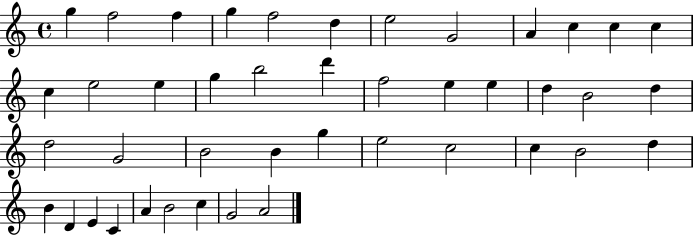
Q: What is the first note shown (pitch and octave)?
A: G5